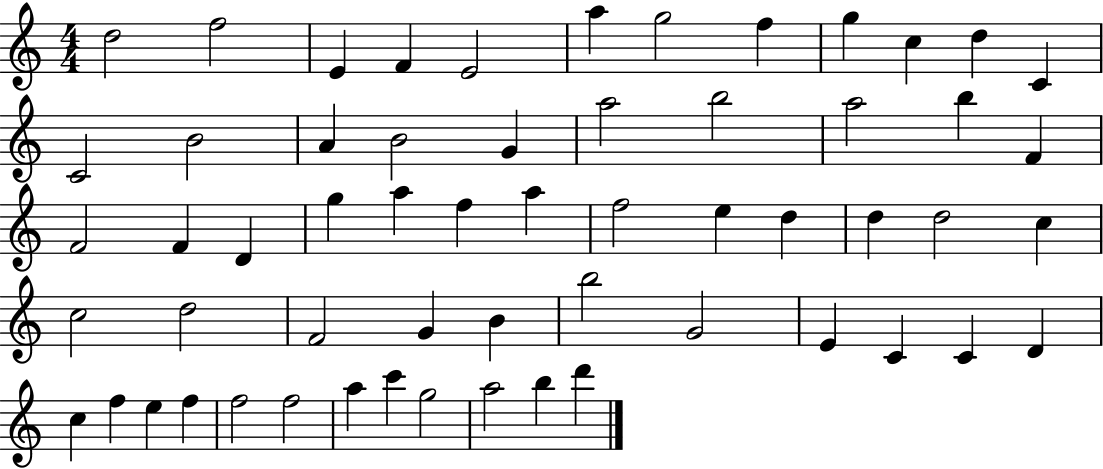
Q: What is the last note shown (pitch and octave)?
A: D6